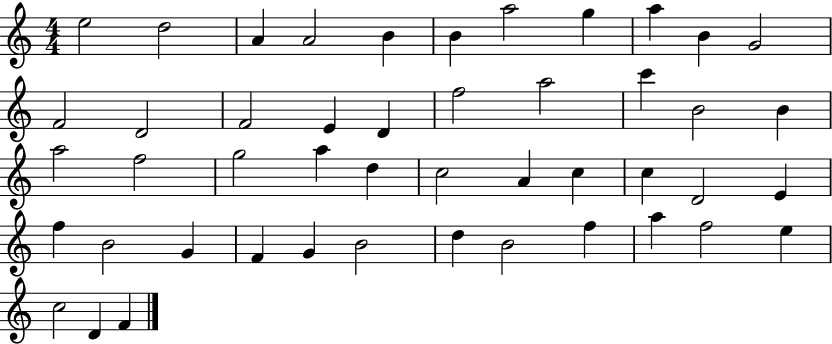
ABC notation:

X:1
T:
M:4/4
L:1/8
K:C
e4 d4 | A2 A4 B2 | B2 a4 g2 | a2 B2 G4 |
F4 D4 | F4 E2 D2 | f4 a4 | c'2 B4 B2 |
a4 f4 | g4 a2 d2 | c4 A2 c2 | c2 D4 E2 |
f2 B4 G2 | F2 G2 B4 | d2 B4 f2 | a2 f4 e2 |
c4 D2 F2 |]